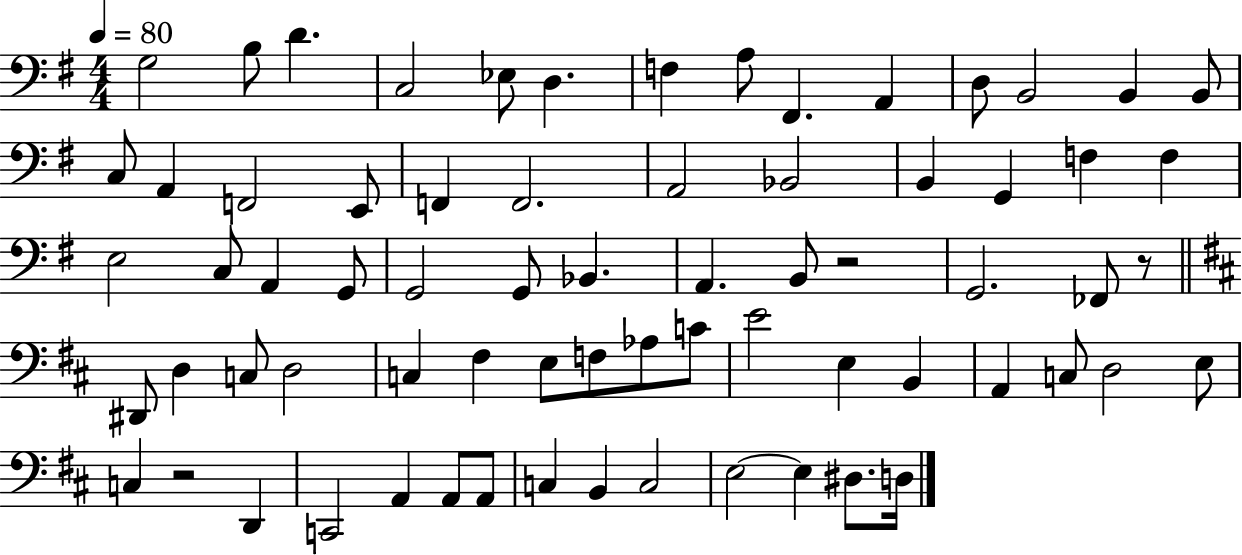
{
  \clef bass
  \numericTimeSignature
  \time 4/4
  \key g \major
  \tempo 4 = 80
  g2 b8 d'4. | c2 ees8 d4. | f4 a8 fis,4. a,4 | d8 b,2 b,4 b,8 | \break c8 a,4 f,2 e,8 | f,4 f,2. | a,2 bes,2 | b,4 g,4 f4 f4 | \break e2 c8 a,4 g,8 | g,2 g,8 bes,4. | a,4. b,8 r2 | g,2. fes,8 r8 | \break \bar "||" \break \key d \major dis,8 d4 c8 d2 | c4 fis4 e8 f8 aes8 c'8 | e'2 e4 b,4 | a,4 c8 d2 e8 | \break c4 r2 d,4 | c,2 a,4 a,8 a,8 | c4 b,4 c2 | e2~ e4 dis8. d16 | \break \bar "|."
}